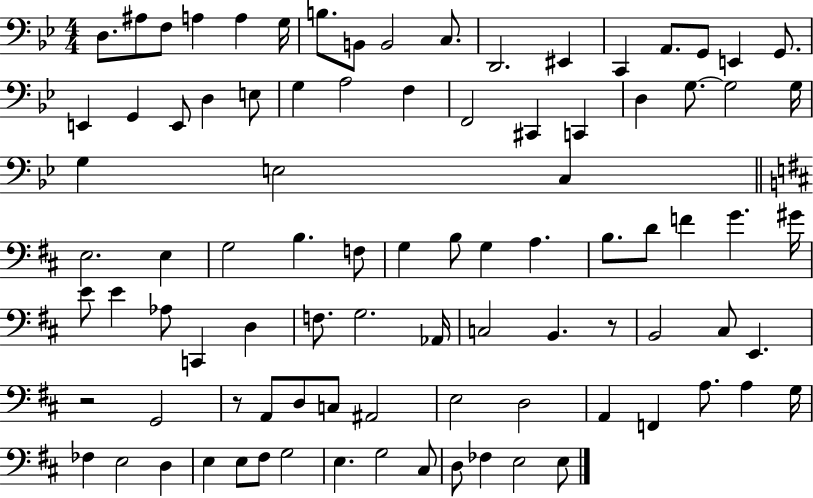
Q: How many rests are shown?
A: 3